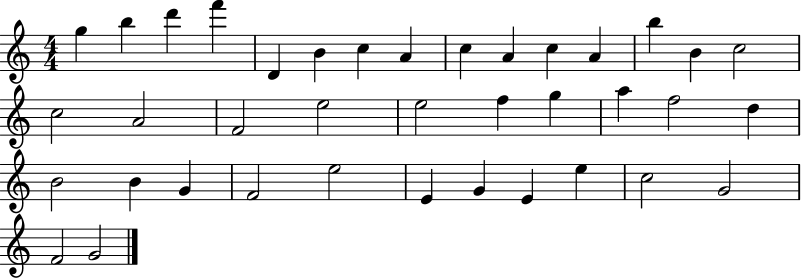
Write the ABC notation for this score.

X:1
T:
M:4/4
L:1/8
K:C
g2 b2 d'2 f'2 | D2 B2 c2 A2 | c2 A2 c2 A2 | b2 B2 c4 |
c4 A4 | F4 e4 | e4 f2 g2 | a2 f4 d2 |
B4 B2 G2 | F4 e4 | E2 G2 E2 e2 | c4 G4 |
F4 G4 |]